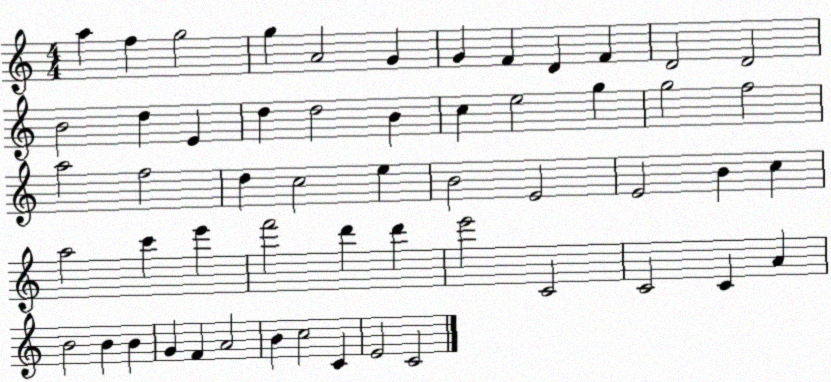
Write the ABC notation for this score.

X:1
T:
M:4/4
L:1/8
K:C
a2 f2 g4 | g2 A4 G2 | G2 F2 D2 F2 | D4 D4 |
B4 d2 E2 | d2 d4 B2 | c2 e4 g2 | g4 f4 |
a4 f4 | d2 c4 e2 | B4 E4 | E4 B2 c2 |
a4 c'2 e'2 | f'4 d'2 d'2 | e'4 C4 | C4 C2 A2 |
B4 B2 B2 | G2 F2 A4 | B2 c4 C2 | E4 C4 |]